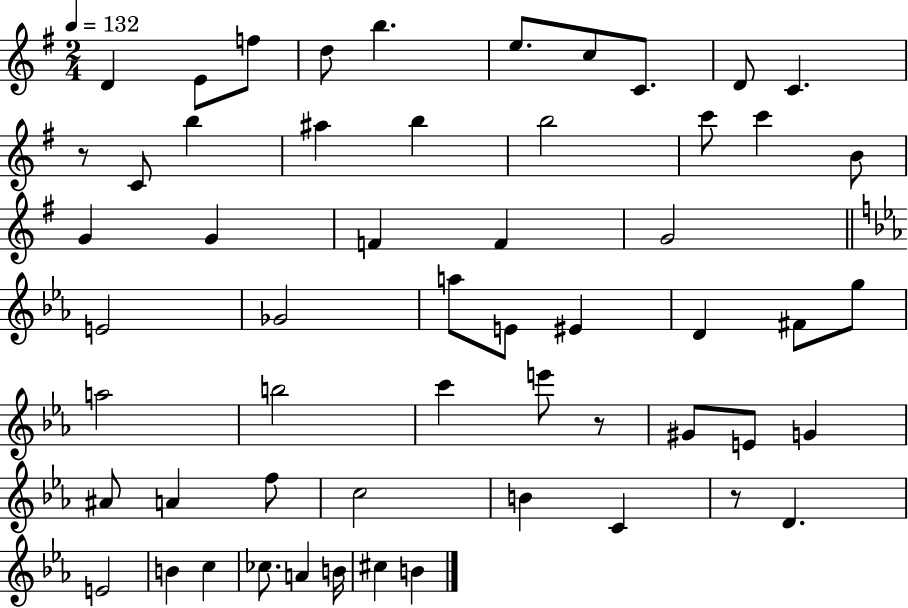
D4/q E4/e F5/e D5/e B5/q. E5/e. C5/e C4/e. D4/e C4/q. R/e C4/e B5/q A#5/q B5/q B5/h C6/e C6/q B4/e G4/q G4/q F4/q F4/q G4/h E4/h Gb4/h A5/e E4/e E#4/q D4/q F#4/e G5/e A5/h B5/h C6/q E6/e R/e G#4/e E4/e G4/q A#4/e A4/q F5/e C5/h B4/q C4/q R/e D4/q. E4/h B4/q C5/q Cb5/e. A4/q B4/s C#5/q B4/q